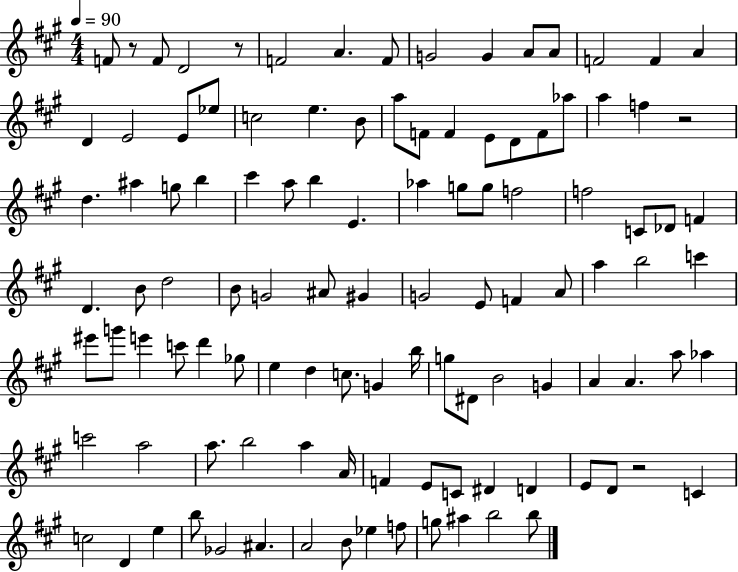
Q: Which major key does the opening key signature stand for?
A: A major